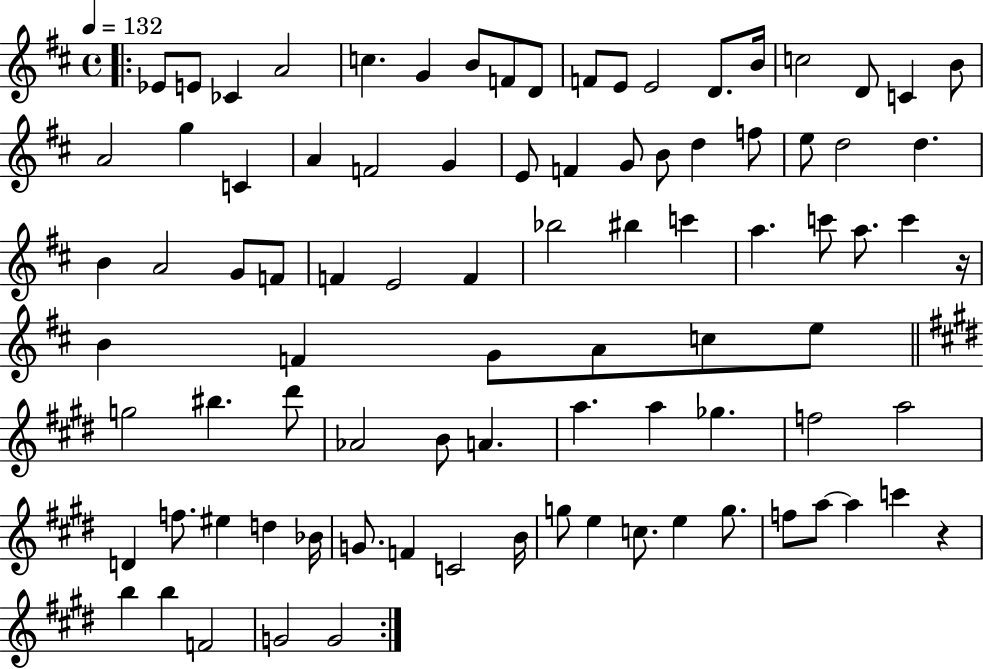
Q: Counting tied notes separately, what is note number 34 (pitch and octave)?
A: B4